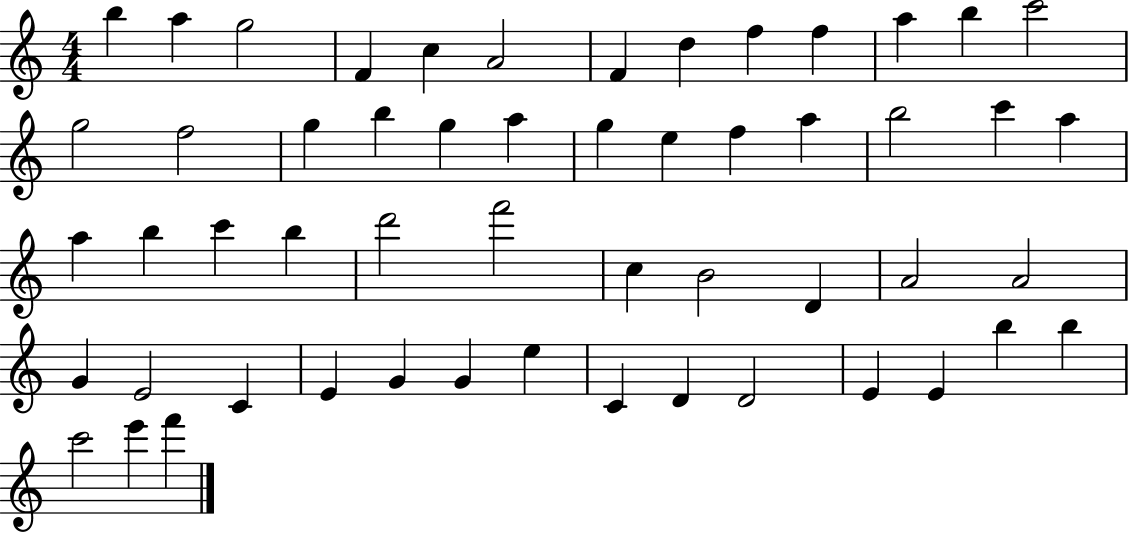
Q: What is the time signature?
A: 4/4